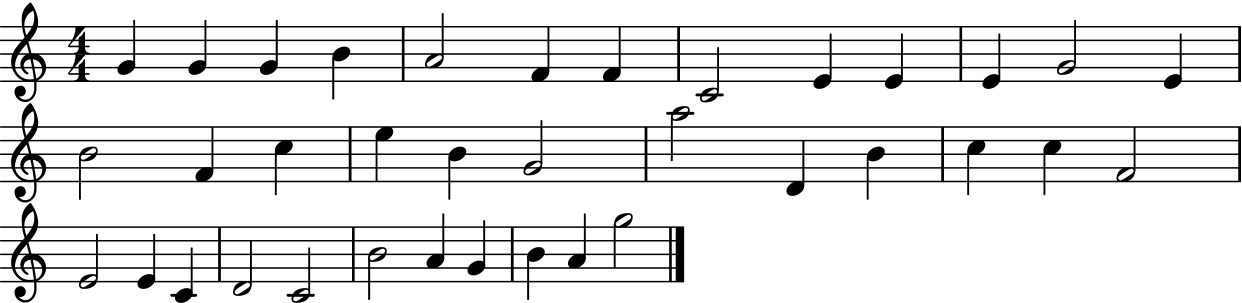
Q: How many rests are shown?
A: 0